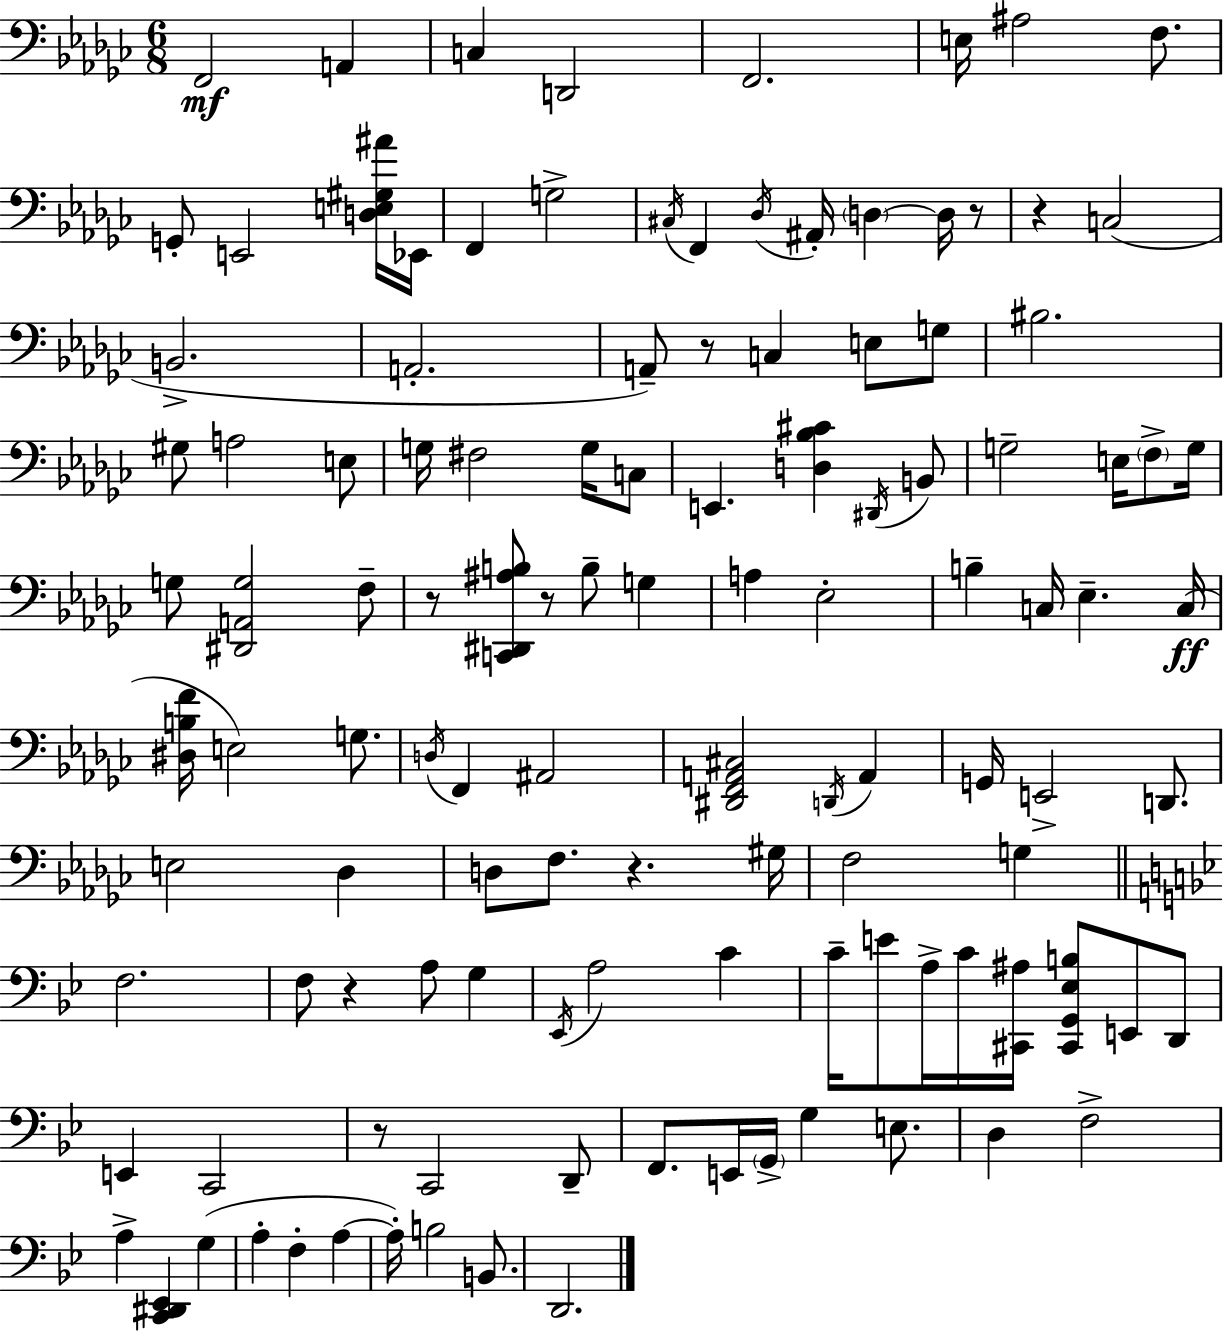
X:1
T:
M:6/8
L:1/8
K:Ebm clef=bass
!mf!F,,4 =A,,2 | =C,2 =D,,4 | F,,6 | =E,/2 ^A,4 F,3/2 |
.=G,, =E,,4 [=D,=E,^G,^A]/2 _E,,/2 | F,,2 !accent!=G,4 | {/^C,/2} F,,2 {/D,/2} .^A,,/2 =D,2- =D,/2 z | z2 (=C,4 |
!accent!=B,,6 | .=A,,6 | !tenuto!=A,,) z =C,2 =E, =G, | ^B,6 |
^G, =A,4 =E, | =G,/2 ^F,4 =G,/2 =C, | =E,,3 [=D,B,^C]2 {/^D,,/2} =B,, | !tenuto!=G,4 =E,/2 !accent!F, =G,/2 |
=G, [^D,,=A,,=G,]4 !tenuto!F, | z [=C,,^D,,^A,=B,] z !tenuto!=B, =G,2 | =A,2 .E,4 | !tenuto!=B,2 =C,/2 !tenuto!E,3 (!ff!=C,/2 |
[^D,=B,F]/2 =E,4) =G,3/2 | {/=D,/2} F,,2 ^A,,4 | [^D,,F,,=A,,^C,]4 {/=D,,/2} =A,,2 | =G,,/2 !accent!=E,,4 =D,,3/2 |
=E,4 D,2 | =D, F,3/2 z3 ^G,/2 | F,4 =G,2 ||
K:Gm clef=bass
F,6 | F, z2 A, G,2 | {/E,,/2} A,4 C2 | !tenuto!C/2 =E !accent!A,/2 C/2 [^C,,^A,]/2 [^C,,G,,_E,=B,] =E,, D,, |
=E,,2 C,,4 | z C,,4 !tenuto!D,, | F,,3/2 =E,,/2 !accent!G,,/2 G,2 =E,3/2 | D,2 !accent!F,4 |
!accent!A,2 [C,,^D,,E,,]2 (G,2 | .A,2 .F,2 A,2- | .A,/2) =B,4 =B,,3/2 | D,,6 |]